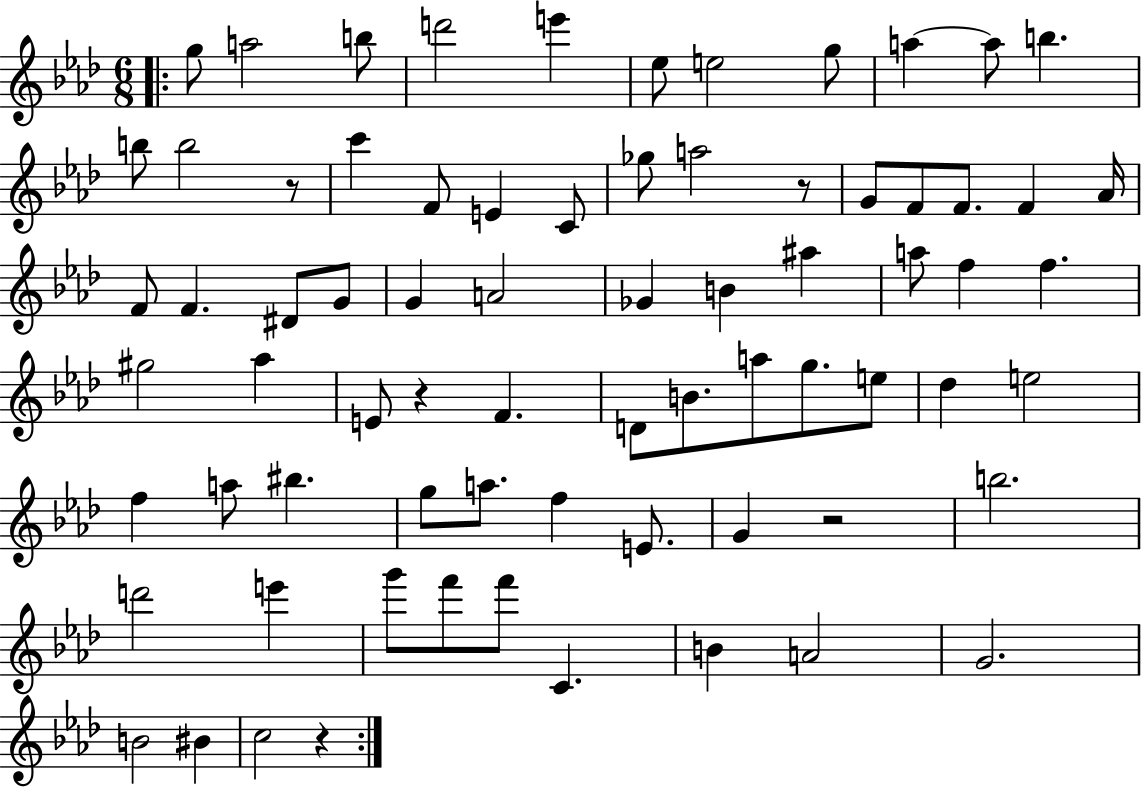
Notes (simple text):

G5/e A5/h B5/e D6/h E6/q Eb5/e E5/h G5/e A5/q A5/e B5/q. B5/e B5/h R/e C6/q F4/e E4/q C4/e Gb5/e A5/h R/e G4/e F4/e F4/e. F4/q Ab4/s F4/e F4/q. D#4/e G4/e G4/q A4/h Gb4/q B4/q A#5/q A5/e F5/q F5/q. G#5/h Ab5/q E4/e R/q F4/q. D4/e B4/e. A5/e G5/e. E5/e Db5/q E5/h F5/q A5/e B#5/q. G5/e A5/e. F5/q E4/e. G4/q R/h B5/h. D6/h E6/q G6/e F6/e F6/e C4/q. B4/q A4/h G4/h. B4/h B#4/q C5/h R/q